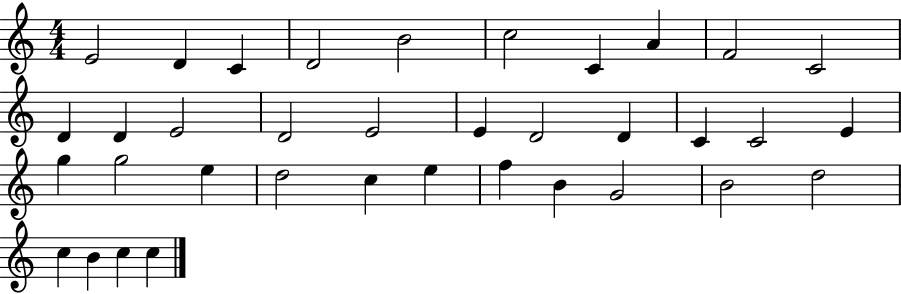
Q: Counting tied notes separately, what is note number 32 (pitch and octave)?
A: D5